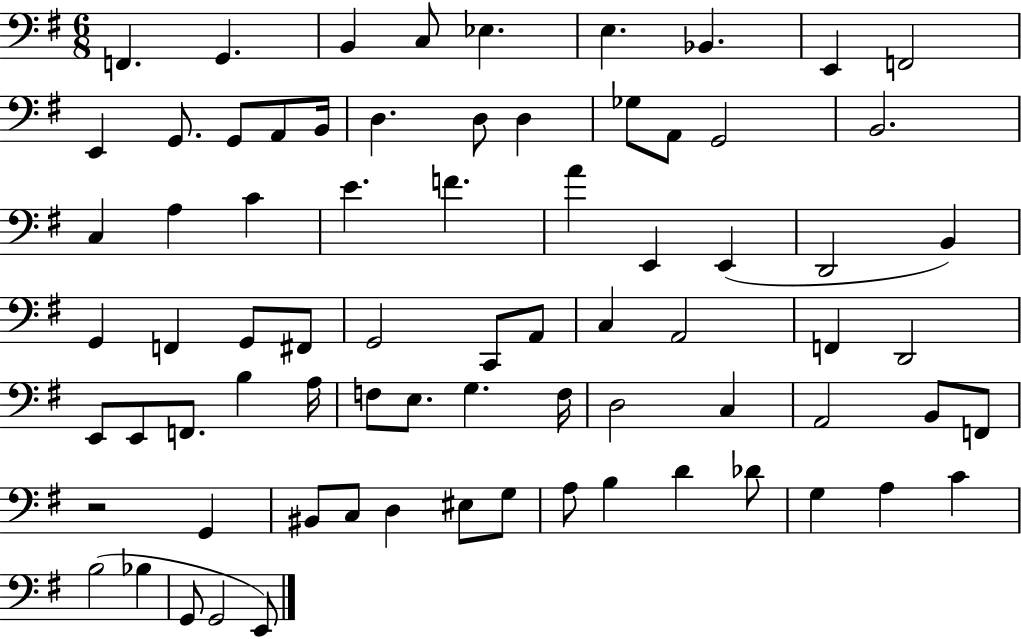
F2/q. G2/q. B2/q C3/e Eb3/q. E3/q. Bb2/q. E2/q F2/h E2/q G2/e. G2/e A2/e B2/s D3/q. D3/e D3/q Gb3/e A2/e G2/h B2/h. C3/q A3/q C4/q E4/q. F4/q. A4/q E2/q E2/q D2/h B2/q G2/q F2/q G2/e F#2/e G2/h C2/e A2/e C3/q A2/h F2/q D2/h E2/e E2/e F2/e. B3/q A3/s F3/e E3/e. G3/q. F3/s D3/h C3/q A2/h B2/e F2/e R/h G2/q B#2/e C3/e D3/q E#3/e G3/e A3/e B3/q D4/q Db4/e G3/q A3/q C4/q B3/h Bb3/q G2/e G2/h E2/e